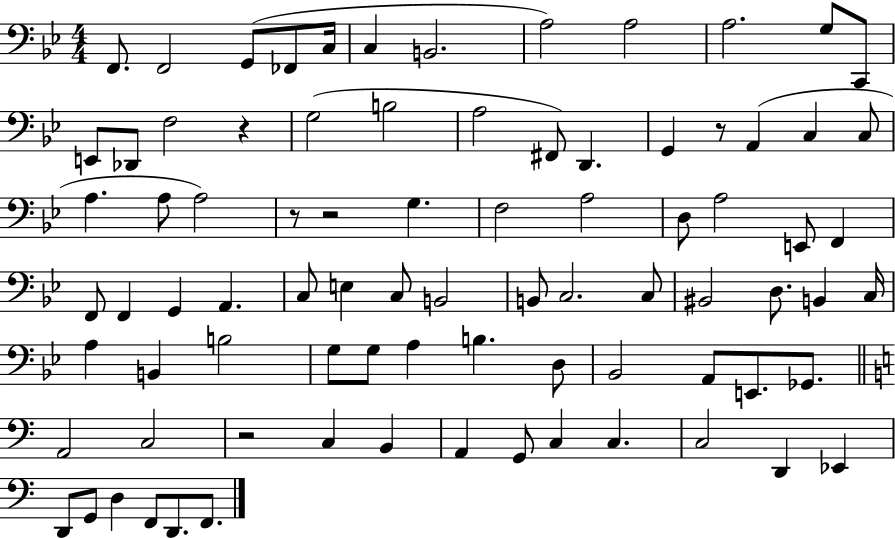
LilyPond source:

{
  \clef bass
  \numericTimeSignature
  \time 4/4
  \key bes \major
  f,8. f,2 g,8( fes,8 c16 | c4 b,2. | a2) a2 | a2. g8 c,8 | \break e,8 des,8 f2 r4 | g2( b2 | a2 fis,8) d,4. | g,4 r8 a,4( c4 c8 | \break a4. a8 a2) | r8 r2 g4. | f2 a2 | d8 a2 e,8 f,4 | \break f,8 f,4 g,4 a,4. | c8 e4 c8 b,2 | b,8 c2. c8 | bis,2 d8. b,4 c16 | \break a4 b,4 b2 | g8 g8 a4 b4. d8 | bes,2 a,8 e,8. ges,8. | \bar "||" \break \key c \major a,2 c2 | r2 c4 b,4 | a,4 g,8 c4 c4. | c2 d,4 ees,4 | \break d,8 g,8 d4 f,8 d,8. f,8. | \bar "|."
}